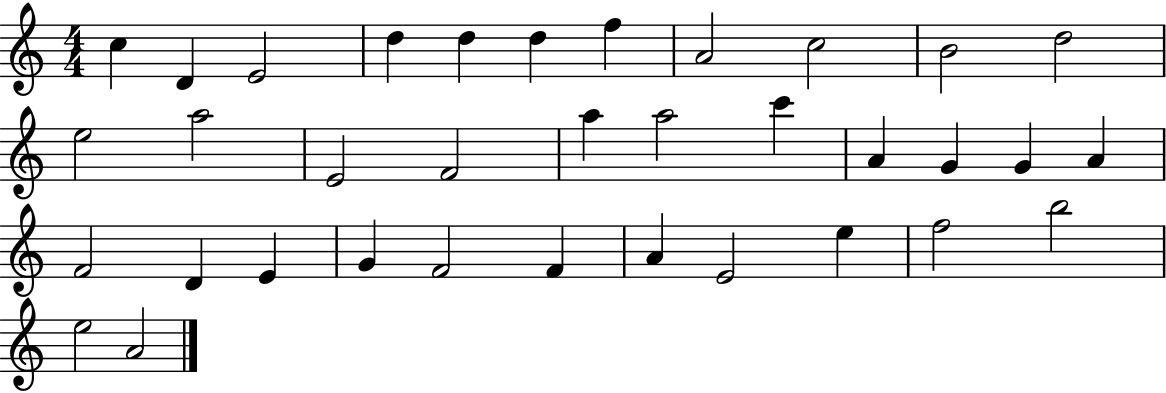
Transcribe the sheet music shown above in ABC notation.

X:1
T:
M:4/4
L:1/8
K:C
c2 D2 E4 | d2 d2 d2 f2 | A4 c4 | B4 d4 |
e4 a4 | E4 F4 | a2 a4 c'2 | A2 G2 G2 A2 |
F4 D2 E2 | G2 F4 F2 | A2 E4 e2 | f4 b4 |
e4 A4 |]